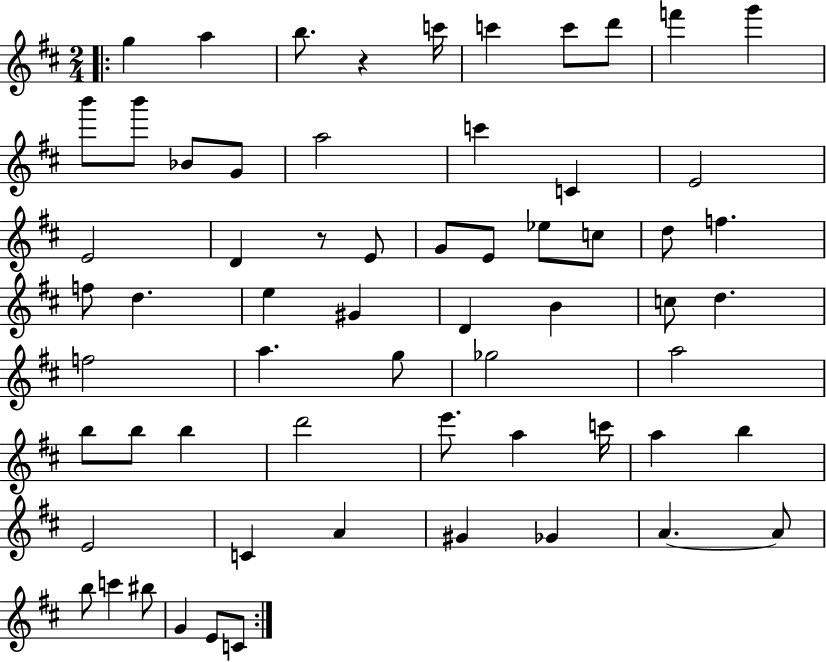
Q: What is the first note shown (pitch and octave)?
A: G5